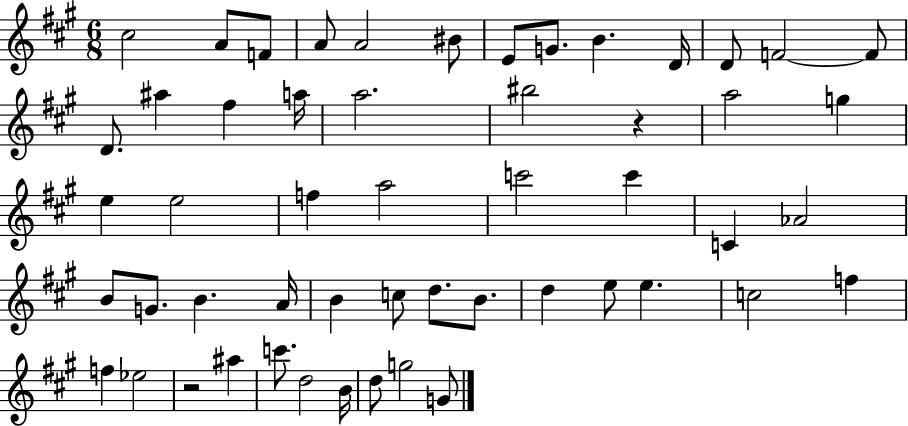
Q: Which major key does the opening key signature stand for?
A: A major